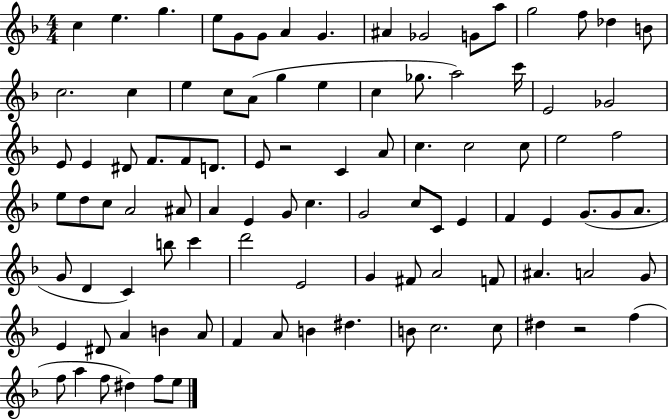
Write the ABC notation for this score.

X:1
T:
M:4/4
L:1/8
K:F
c2 e3 g3 | e G G A2 G3 | ^A2 _G4 =G =a | g4 f _d2 =B |
c6 c2 | e2 c (A g2 e2 | c2 _g3/2 a4) c'/2 | E4 _G4 |
E E2 ^D F3/2 F =D3/2 | E z4 C2 A | c3 c4 c | e4 f4 |
e d c A4 ^A | A2 E2 G c3 | G4 c C E2 | F2 E2 (G3/2 G A3/2 |
G D2 C2) =b c'2 | d'4 E4 | G2 ^F A4 =F | ^A3 =A4 G |
E2 ^D A2 =B2 A | F2 A =B2 ^d3 | =B c6 c | ^d2 z4 (f2 |
f a2 f ^d2) f e |]